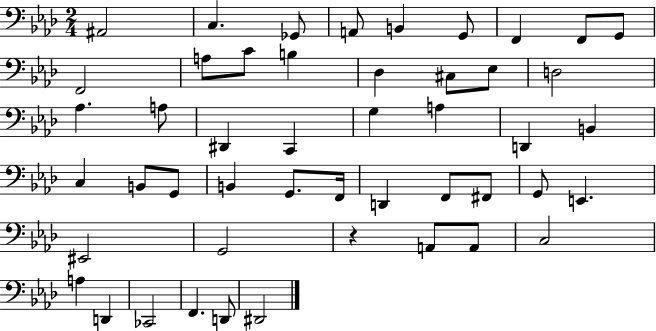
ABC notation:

X:1
T:
M:2/4
L:1/8
K:Ab clef=bass
^A,,4 | C,3 _G,, | =A,, =B,,2 G,, | F,,2 F,, G,, |
F,,4 | =A, C =B,2 | D,2 ^C, E, | =D,4 |
A,3 =A, | ^D,,2 C,,2 | G,2 =A,2 | =D,,2 =B,,2 |
C,2 =B,, G,, | =B,,2 G,,3/2 F,,/2 | =D,,2 F,, ^F,, | G,, =E,,3 |
^E,,4 | G,,4 | z2 =A,, =A,, | C,4 |
=A,2 =D,,2 | _C,,4 | F,,3 =D,, | ^D,,4 |]